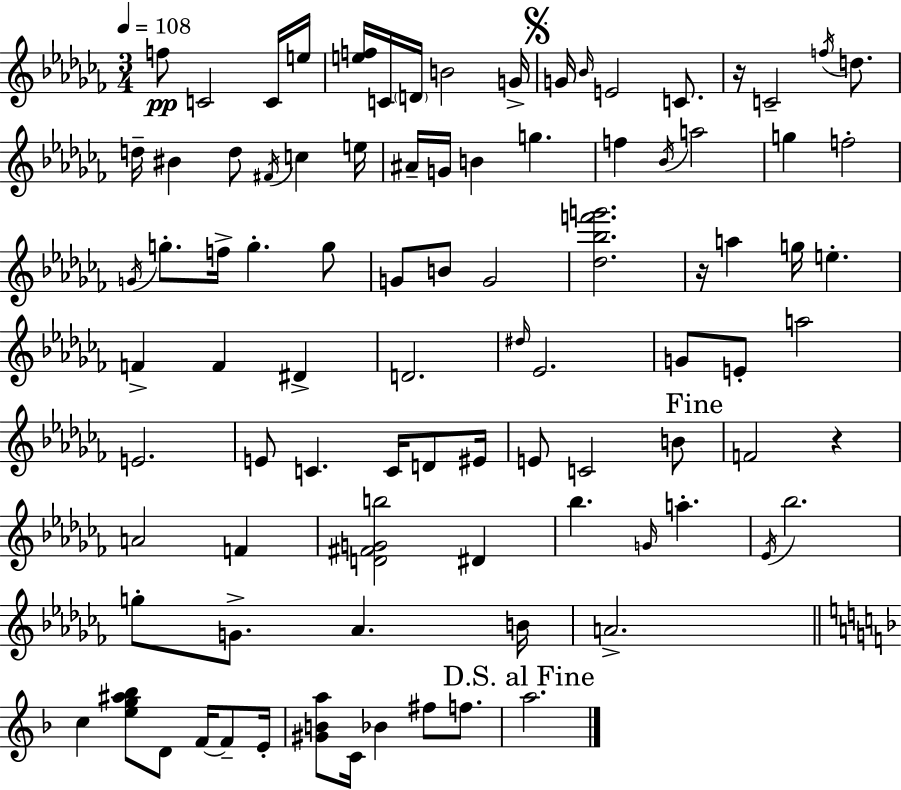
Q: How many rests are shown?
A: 3